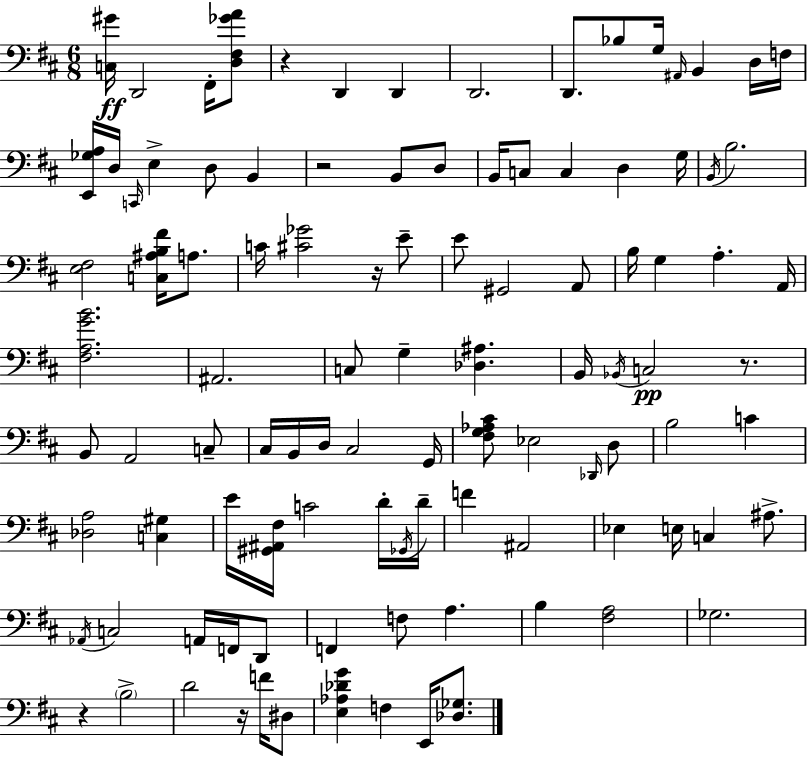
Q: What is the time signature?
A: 6/8